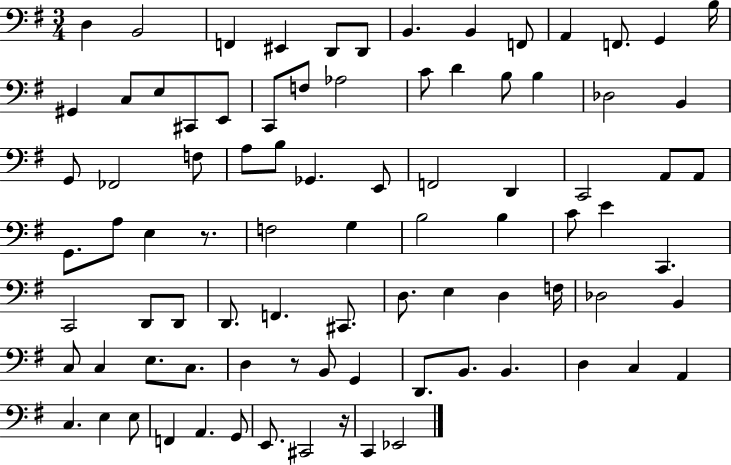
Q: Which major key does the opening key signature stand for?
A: G major